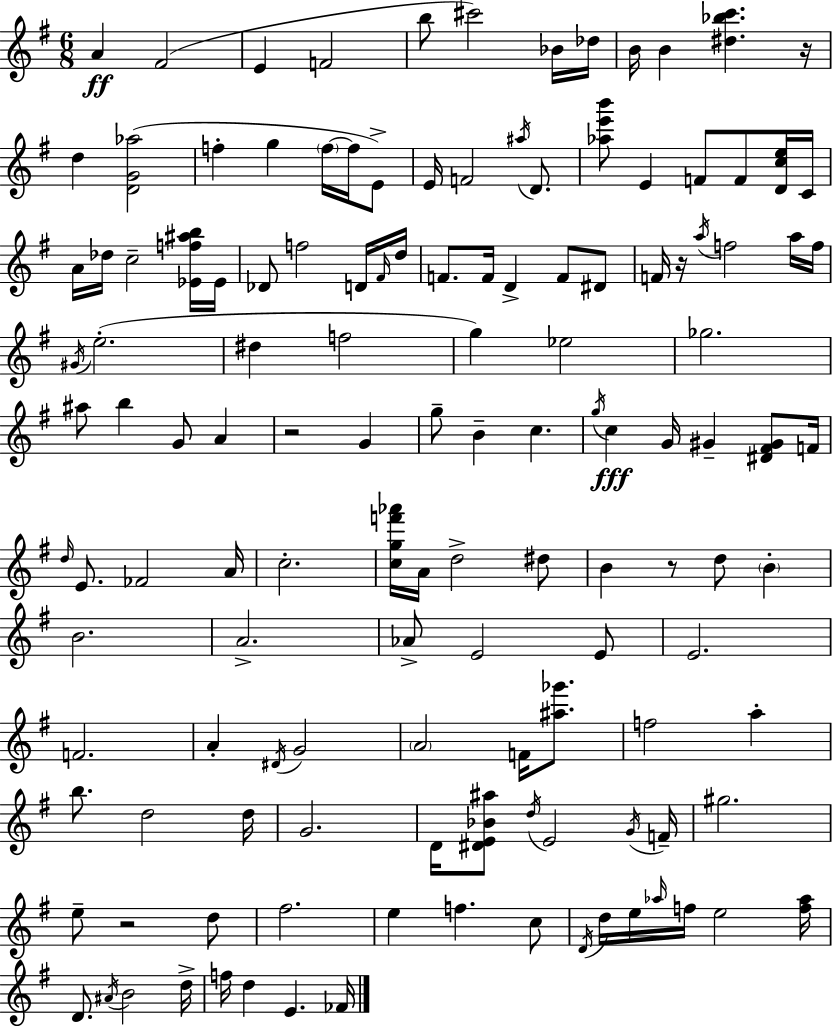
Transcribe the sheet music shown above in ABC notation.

X:1
T:
M:6/8
L:1/8
K:G
!ff!A2 (F4 | E2 =F4 | b ^c'4) _B/2 _d/2 | B/2 B2 [^d_bc']3 z/2 |
d2 ([DG_a]4 | .=f2 g2 =f/2- =f/2 !accent!E) | E/2 =F4 {/^a/2} D3/2 | [_ae'b'] E2 =F =F [Dce]/2 C/2 |
A/2 _d/2 !tenuto!c4 [_E=f^ab]/2 _E/2 | _D =f4 =D/2 {^F/2} =d/2 | =F3/2 =F/2 !accent!D2 =F ^D | =F/2 z/2 {/a/2} =f4 a/2 =f/2 |
{/^G/2} (.e6 | ^d2 =f4 | g2) _e4 | _g6 |
^a b2 G =A2 | z4 G2 | !tenuto!g !tenuto!B2 c3 | {/g/2} !fff!c2 G/2 !tenuto!^G2 [^DF^G] =F/2 |
{d/2} E3/2 _F4 A/2 | .c6 | [cg=f'_a']/2 =A/2 !accent!d4 ^d | B2 z d .B2 |
B6 | !accent!A6 | !accent!_A E4 E | E6 |
=F6 | .A2 {/^D/2} G4 | A4 =F/2 [^a_g']3/2 | =f4 .a2 |
b3/2 d4 d/2 | G6 | D/2 [^DE_B^a] {/=d/2} E4 {/G/2} !tenuto!=F/2 | ^g6 |
!tenuto!e z4 d | f6 | e2 =f3 c | {/D/2} d/2 e/2 {_a/2} =f/2 e4 [=f_a]/2 |
D3/2 {/^A/2} B4 !accent!d/2 | =f/2 d2 E3 _F/2 |]